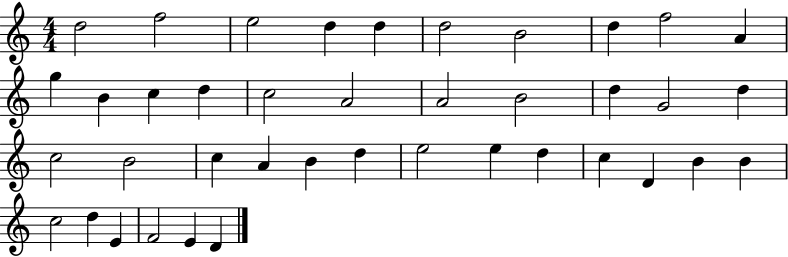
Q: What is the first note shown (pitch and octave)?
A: D5